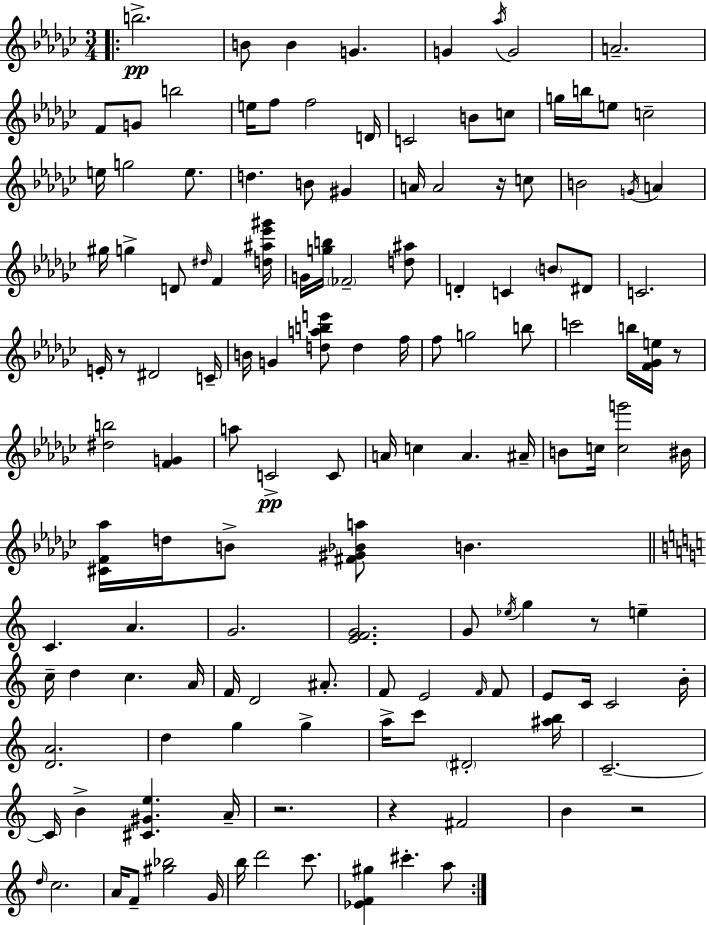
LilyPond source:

{
  \clef treble
  \numericTimeSignature
  \time 3/4
  \key ees \minor
  \repeat volta 2 { \bar ".|:" b''2.->\pp | b'8 b'4 g'4. | g'4 \acciaccatura { aes''16 } g'2 | a'2.-- | \break f'8 g'8 b''2 | e''16 f''8 f''2 d'16 | c'2 b'8 c''8 | g''16 b''16 e''8 c''2-- | \break e''16 g''2 e''8. | d''4. b'8 gis'4 | a'16 a'2 r16 c''8 | b'2 \acciaccatura { g'16 } a'4 | \break gis''16 g''4-> d'8 \grace { dis''16 } f'4 <d'' ais'' ees''' gis'''>16 | g'16 <g'' b''>16 \parenthesize fes'2-- <d'' ais''>8 | d'4-. c'4 \parenthesize b'8 dis'8 | c'2. | \break e'16-. r8 dis'2 c'16-- | b'16 g'4 <d'' a'' b'' e'''>8 d''4 f''16 | f''8 g''2 b''8 | c'''2 b''16 <f' ges' e''>16 r8 | \break <dis'' b''>2 <f' g'>4 | a''8 c'2->\pp c'8 | a'16 c''4 a'4. ais'16-- | b'8 c''16 <c'' g'''>2 bis'16 | \break <cis' f' aes''>16 d''16 b'8-> <fis' gis' bes' a''>8 b'4. | \bar "||" \break \key c \major c'4. a'4. | g'2. | <e' f' g'>2. | g'8 \acciaccatura { ees''16 } g''4 r8 e''4-- | \break c''16-- d''4 c''4. a'16 | f'16 d'2 ais'8.-. | f'8 e'2 \grace { f'16 } f'8 | e'8 c'16 c'2 b'16-. | \break <d' a'>2. | d''4 g''4 g''4-> | a''16-> c'''8 \parenthesize dis'2-. <ais'' b''>16 | c'2.--~ | \break c'16 b'4-> <cis' gis' e''>4. a'16-- | r2. | r4 fis'2 | b'4 r2 | \break \grace { d''16 } c''2. | a'16 f'8-- <gis'' bes''>2 g'16 | b''16 d'''2 c'''8. | <ees' f' gis''>4 cis'''4.-. a''8 | \break }
}